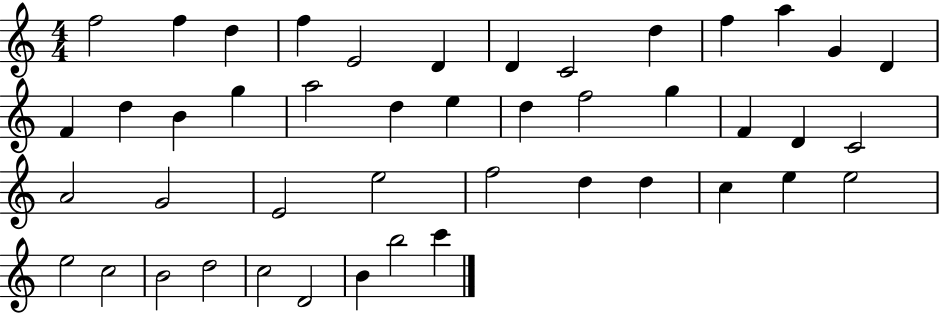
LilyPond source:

{
  \clef treble
  \numericTimeSignature
  \time 4/4
  \key c \major
  f''2 f''4 d''4 | f''4 e'2 d'4 | d'4 c'2 d''4 | f''4 a''4 g'4 d'4 | \break f'4 d''4 b'4 g''4 | a''2 d''4 e''4 | d''4 f''2 g''4 | f'4 d'4 c'2 | \break a'2 g'2 | e'2 e''2 | f''2 d''4 d''4 | c''4 e''4 e''2 | \break e''2 c''2 | b'2 d''2 | c''2 d'2 | b'4 b''2 c'''4 | \break \bar "|."
}